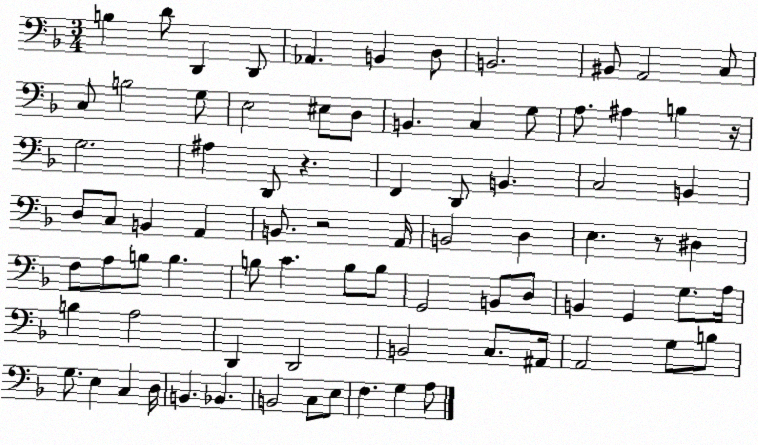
X:1
T:
M:3/4
L:1/8
K:F clef=bass
=B,2 D D,,2 D,, | _A,,3 =B,,2 D, | =B,,6 | ^B,, A,,4 C, |
C, =B,4 G, | E,4 ^E, D, | =B,,3 C,2 G, | A,3/2 ^A,2 =B,2 z/2 |
G,6 | ^A,2 D,, z3 | F,,2 D,, =B,,3 | C,4 =B,,2 |
D, C, =B,,2 A,,2 | =B,,3/2 z4 A,,/2 | =B,,4 D,2 | E,3 z ^D,2 |
F, A, =B, =B,3 | =B, C3 =B, =B, | G,,4 =B,, D, | =B,,2 G,,2 G,3/2 A,/2 |
=B,2 A,4 | D,,2 D,,4 | =B,,4 C,3/2 ^A,,/2 | A,,4 G, =B, |
G,3/2 E,2 C,2 D,/2 | =B,,3 _B,,3 | =B,,4 C, E, | F,3 G,2 A, |]